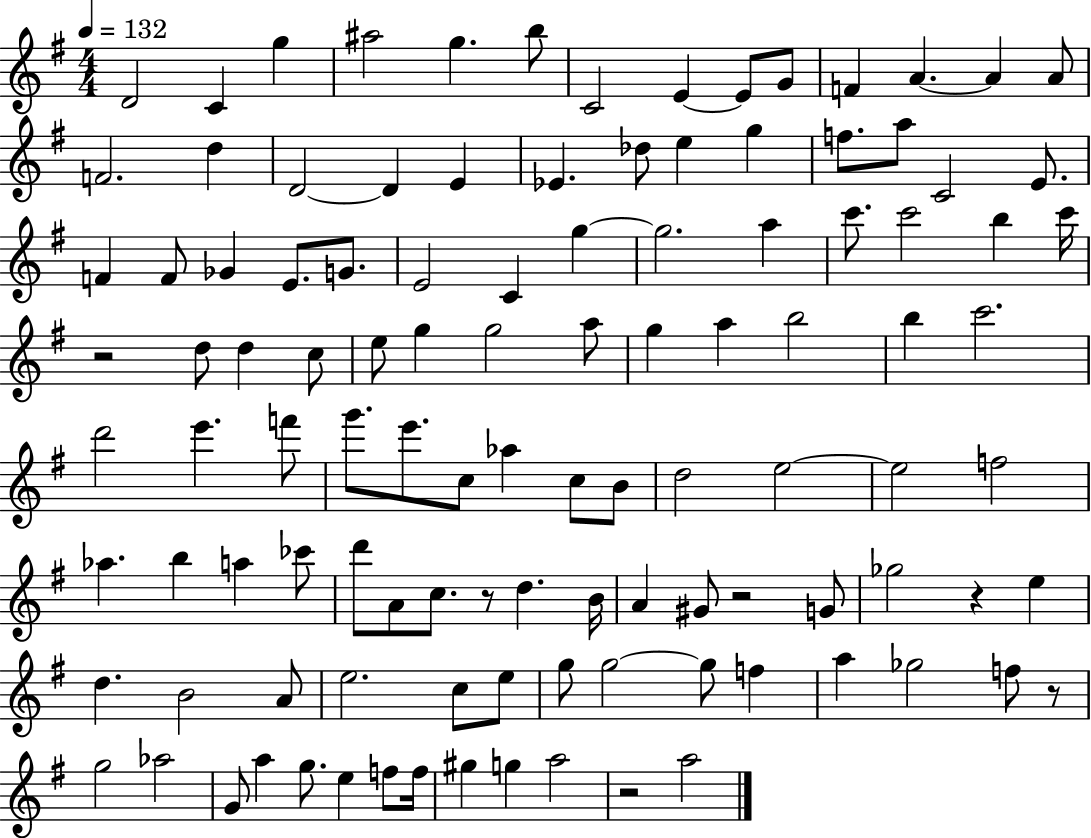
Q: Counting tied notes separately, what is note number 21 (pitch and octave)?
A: Db5